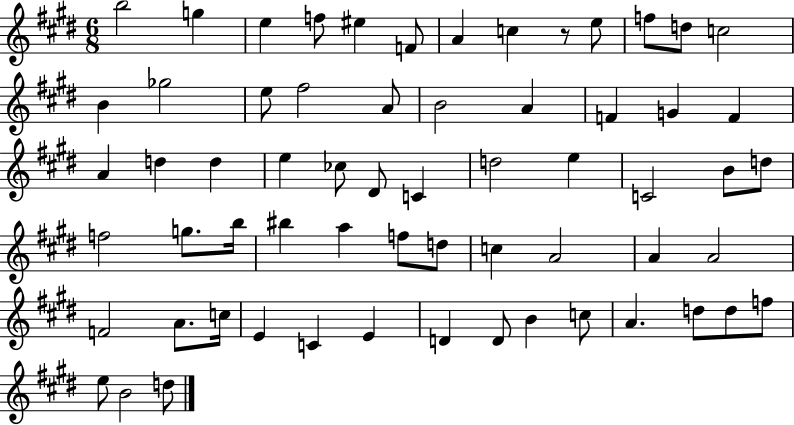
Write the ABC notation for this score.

X:1
T:
M:6/8
L:1/8
K:E
b4 =g2 | e2 =f ^e2 =F | A2 =c2 z e | =f =d =c4 |
B2 _g4 | e f4 A | B4 A2 | =F2 =G2 =F2 |
A2 =d2 =d2 | e2 _c D =C2 | =d4 e2 | =C4 B =d |
=f4 =g3/2 b/2 | ^b2 a2 =f =d | =c2 A4 | A2 A4 |
=F4 A3/2 =c/2 | E2 =C2 E2 | =D2 =D B2 =c | A3 =d =d =f |
e B4 =d |]